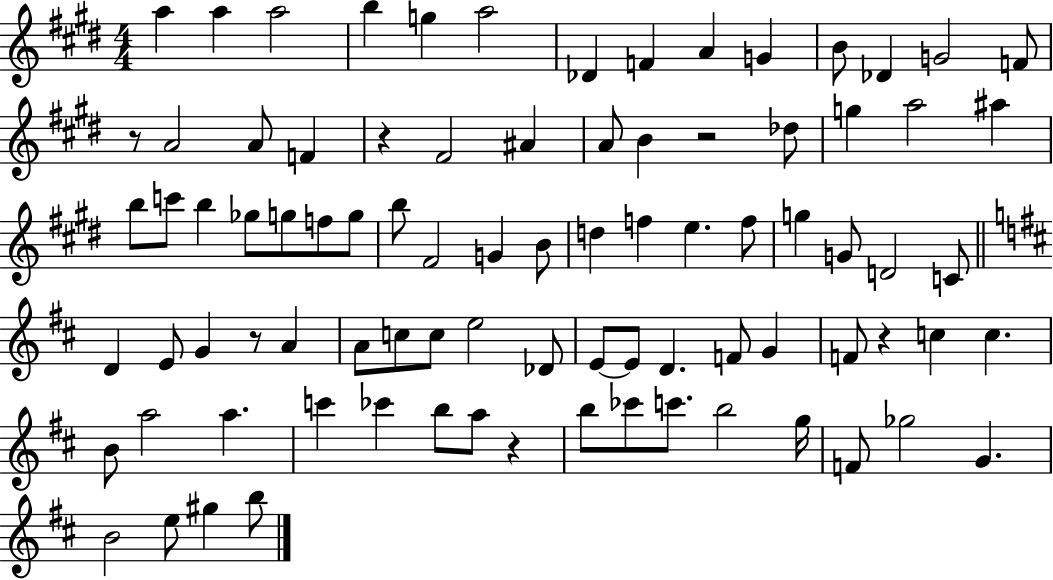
{
  \clef treble
  \numericTimeSignature
  \time 4/4
  \key e \major
  a''4 a''4 a''2 | b''4 g''4 a''2 | des'4 f'4 a'4 g'4 | b'8 des'4 g'2 f'8 | \break r8 a'2 a'8 f'4 | r4 fis'2 ais'4 | a'8 b'4 r2 des''8 | g''4 a''2 ais''4 | \break b''8 c'''8 b''4 ges''8 g''8 f''8 g''8 | b''8 fis'2 g'4 b'8 | d''4 f''4 e''4. f''8 | g''4 g'8 d'2 c'8 | \break \bar "||" \break \key d \major d'4 e'8 g'4 r8 a'4 | a'8 c''8 c''8 e''2 des'8 | e'8~ e'8 d'4. f'8 g'4 | f'8 r4 c''4 c''4. | \break b'8 a''2 a''4. | c'''4 ces'''4 b''8 a''8 r4 | b''8 ces'''8 c'''8. b''2 g''16 | f'8 ges''2 g'4. | \break b'2 e''8 gis''4 b''8 | \bar "|."
}